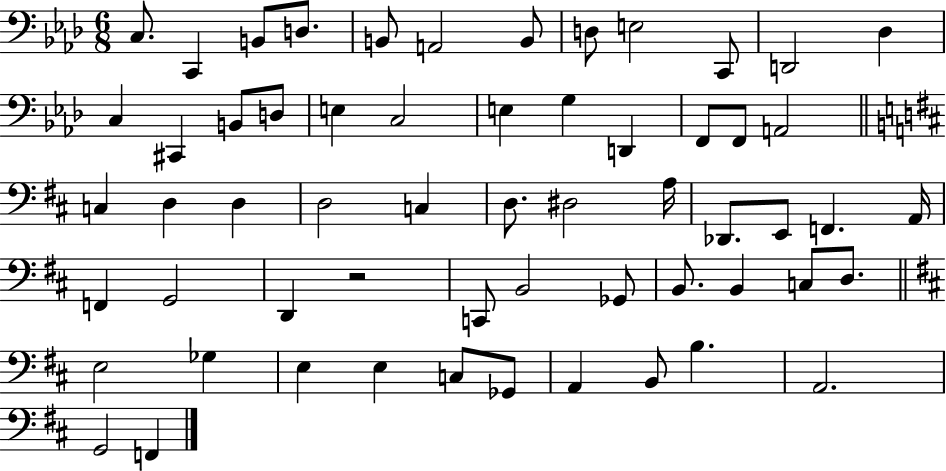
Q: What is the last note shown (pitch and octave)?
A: F2